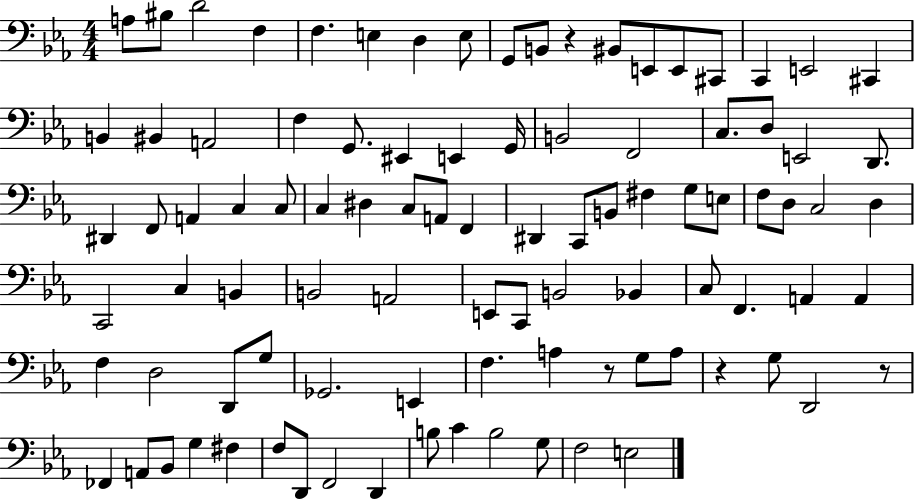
X:1
T:
M:4/4
L:1/8
K:Eb clef=bass
=A, ^B, D4 F,2 | F,3 =E,2 D,2 =E, | G,, =B,, z2 ^B,, =E,, =E,, ^C,, | C,,2 =E,,4 ^C,,2 |
=B,,2 ^B,,2 =A,,4 | F,2 G,,3/2 ^E,,2 =E,,2 G,,/2 | =B,,4 F,,4 | C,3/2 D, =E,,4 D,,3/2 |
^D,,2 F,, =A,,2 C,2 C, | C,2 ^D,2 C, =A,, F,,2 | ^D,,2 C,, =B,, ^F,2 G, =E, | F, D, C,4 D,2 |
C,,4 C,2 =B,,2 | =B,,4 =A,,4 | =E,, C,, =B,,4 _B,,2 | C, F,,3 =A,,2 =A,,2 |
F,2 D,4 D,, G, | _G,,6 =E,,2 | F,3 =A,2 z G, =A, | z2 G, D,,4 z |
_F,,2 =A,, B,, G,2 ^F,2 | F, D,, F,,4 D,,2 | =B, C2 =B,4 G, | F,4 =E,4 |]